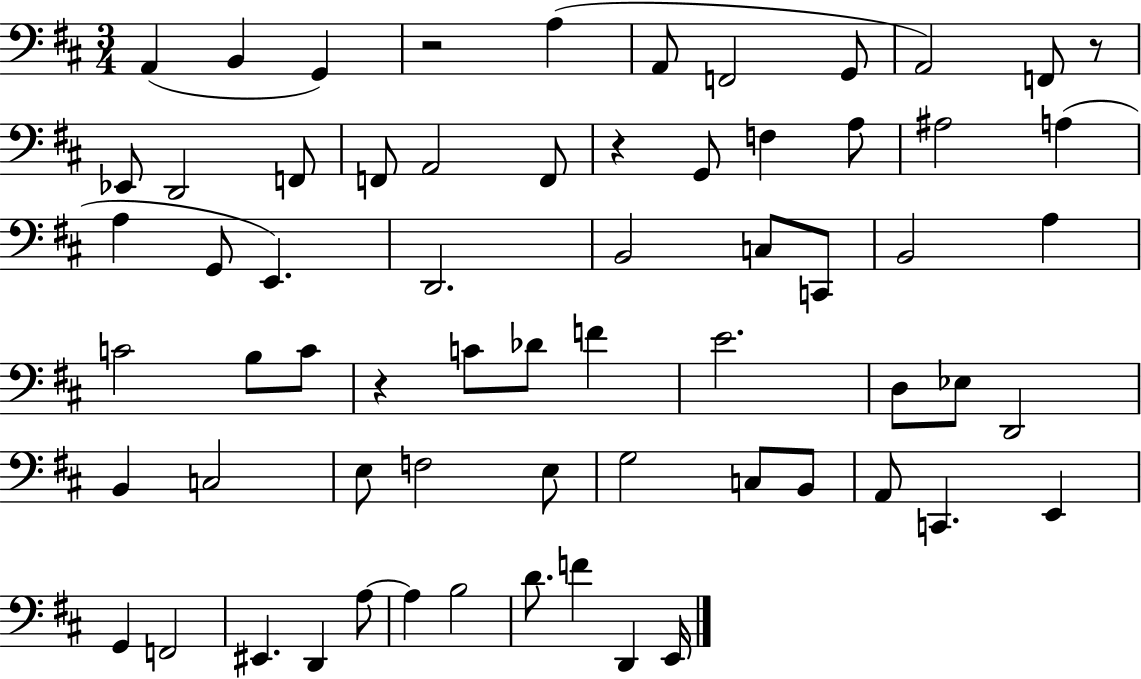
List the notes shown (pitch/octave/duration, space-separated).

A2/q B2/q G2/q R/h A3/q A2/e F2/h G2/e A2/h F2/e R/e Eb2/e D2/h F2/e F2/e A2/h F2/e R/q G2/e F3/q A3/e A#3/h A3/q A3/q G2/e E2/q. D2/h. B2/h C3/e C2/e B2/h A3/q C4/h B3/e C4/e R/q C4/e Db4/e F4/q E4/h. D3/e Eb3/e D2/h B2/q C3/h E3/e F3/h E3/e G3/h C3/e B2/e A2/e C2/q. E2/q G2/q F2/h E#2/q. D2/q A3/e A3/q B3/h D4/e. F4/q D2/q E2/s